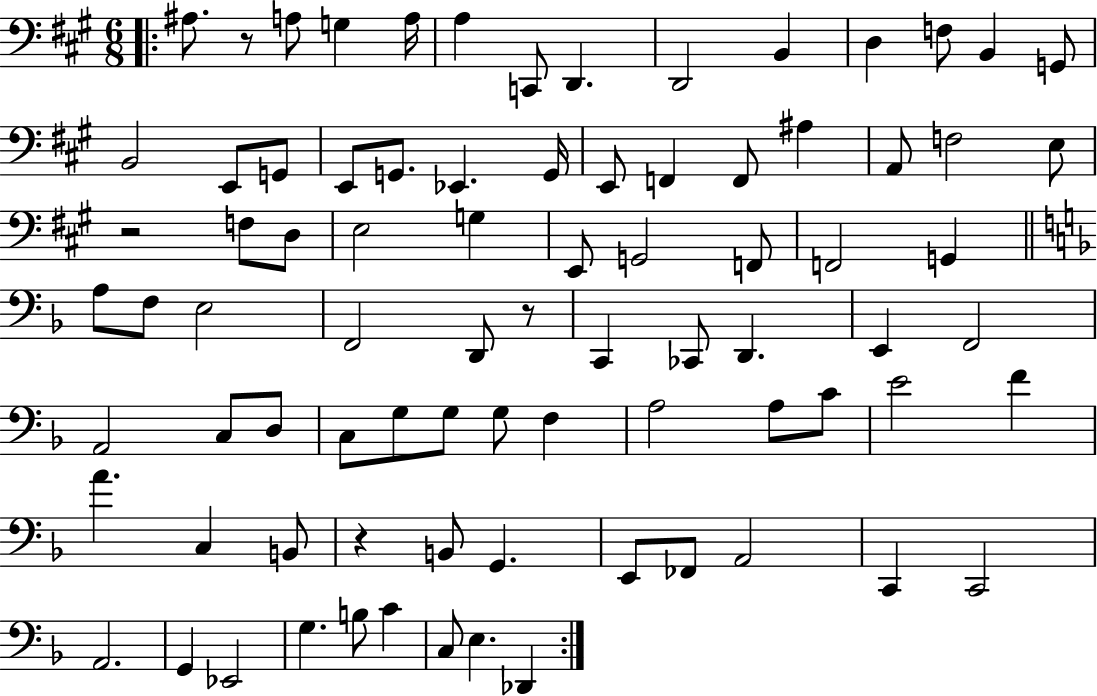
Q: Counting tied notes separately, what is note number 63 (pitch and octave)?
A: B2